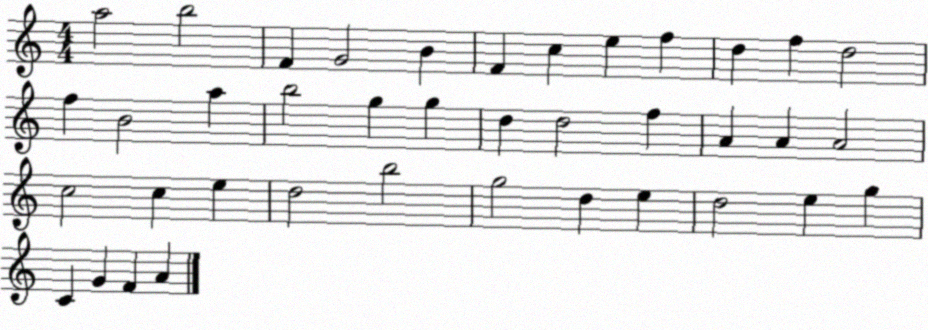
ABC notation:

X:1
T:
M:4/4
L:1/8
K:C
a4 b4 | F2 G4 B2 | F2 c2 e2 f2 | d2 f2 d4 |
f2 B4 a2 | b4 g2 g2 | d2 d4 f2 | A2 A2 A4 |
c4 c2 e2 | d4 b4 | g4 d2 e2 | d4 e2 g2 |
C2 G2 F2 A2 |]